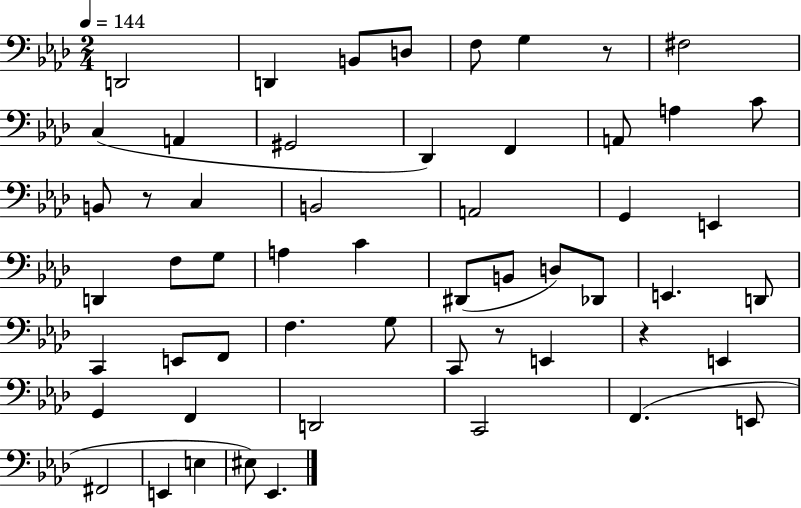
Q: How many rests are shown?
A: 4